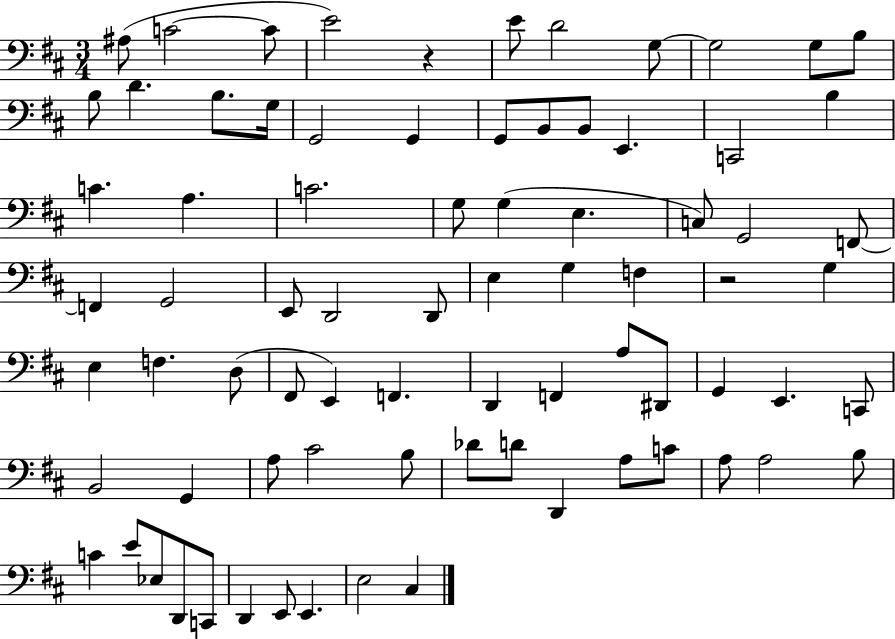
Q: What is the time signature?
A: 3/4